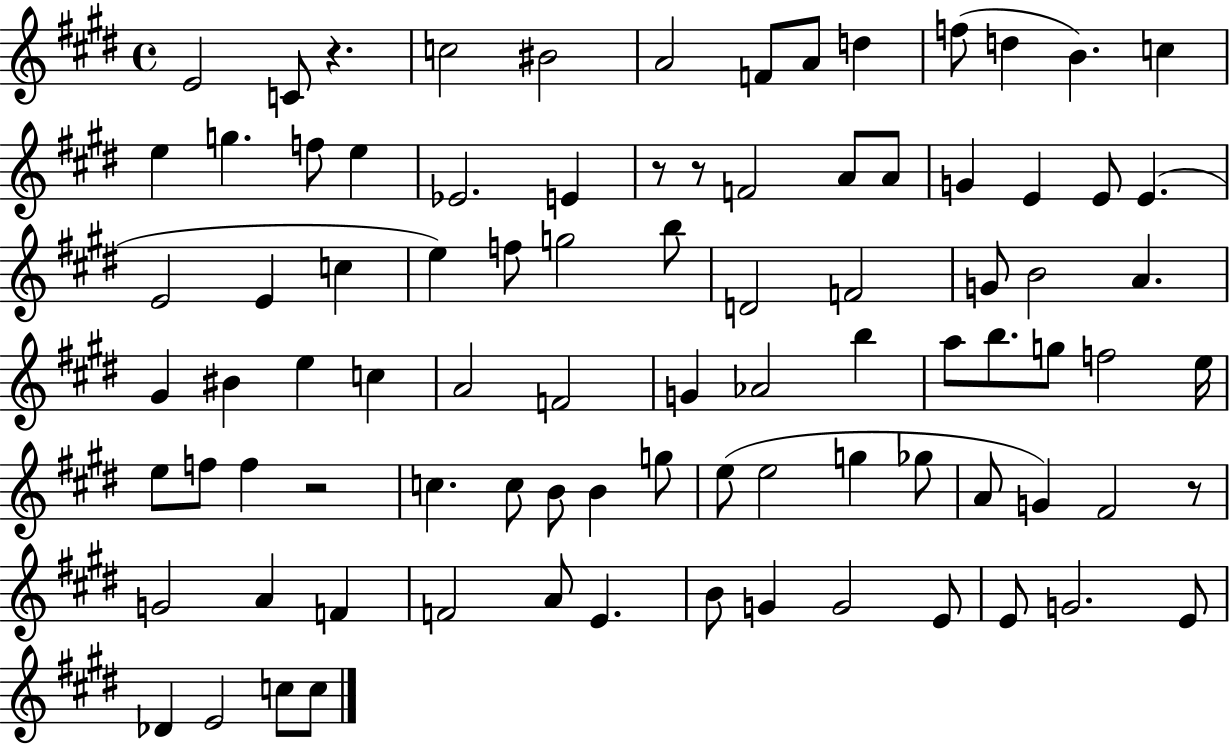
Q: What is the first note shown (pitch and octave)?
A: E4